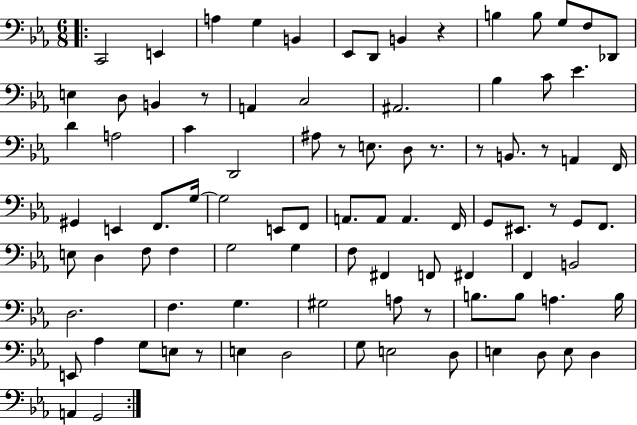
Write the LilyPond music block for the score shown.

{
  \clef bass
  \numericTimeSignature
  \time 6/8
  \key ees \major
  \repeat volta 2 { \bar ".|:" c,2 e,4 | a4 g4 b,4 | ees,8 d,8 b,4 r4 | b4 b8 g8 f8 des,8 | \break e4 d8 b,4 r8 | a,4 c2 | ais,2. | bes4 c'8 ees'4. | \break d'4 a2 | c'4 d,2 | ais8 r8 e8. d8 r8. | r8 b,8. r8 a,4 f,16 | \break gis,4 e,4 f,8. g16~ | g2 e,8 f,8 | a,8. a,8 a,4. f,16 | g,8 eis,8. r8 g,8 f,8. | \break e8 d4 f8 f4 | g2 g4 | f8 fis,4 f,8 fis,4 | f,4 b,2 | \break d2. | f4. g4. | gis2 a8 r8 | b8. b8 a4. b16 | \break e,8 aes4 g8 e8 r8 | e4 d2 | g8 e2 d8 | e4 d8 e8 d4 | \break a,4 g,2 | }
}